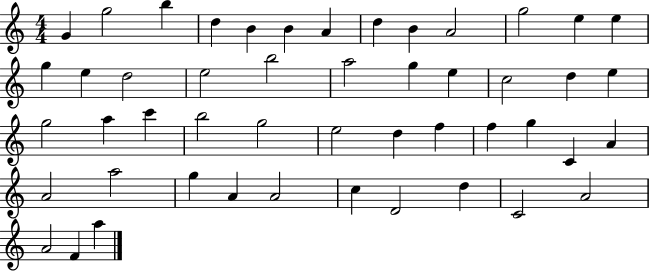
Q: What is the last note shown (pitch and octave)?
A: A5